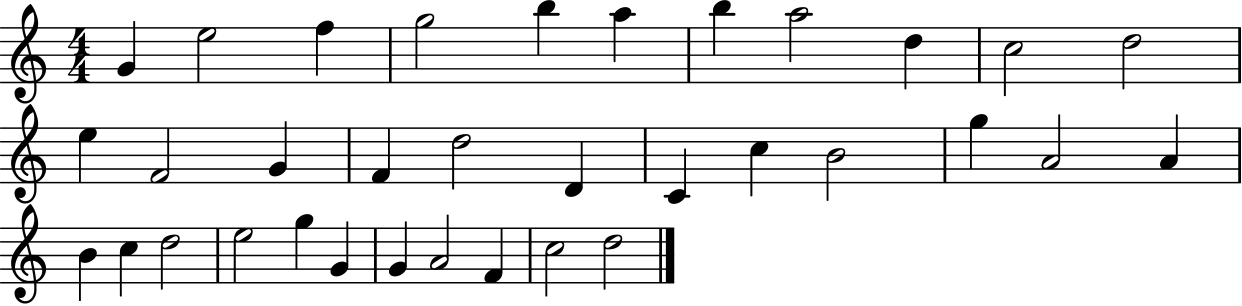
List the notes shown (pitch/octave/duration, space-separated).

G4/q E5/h F5/q G5/h B5/q A5/q B5/q A5/h D5/q C5/h D5/h E5/q F4/h G4/q F4/q D5/h D4/q C4/q C5/q B4/h G5/q A4/h A4/q B4/q C5/q D5/h E5/h G5/q G4/q G4/q A4/h F4/q C5/h D5/h